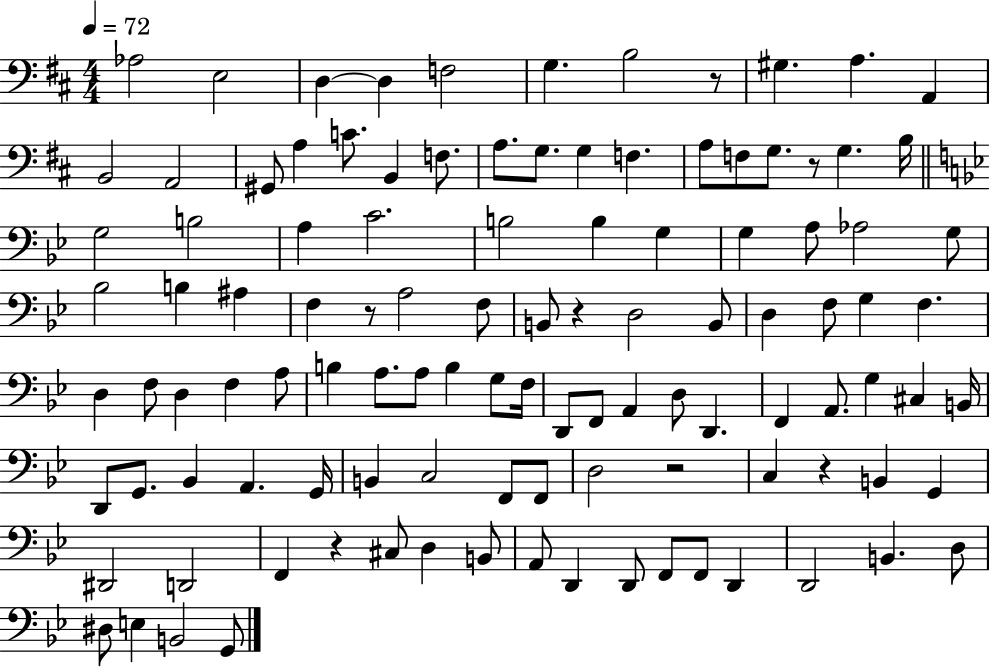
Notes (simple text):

Ab3/h E3/h D3/q D3/q F3/h G3/q. B3/h R/e G#3/q. A3/q. A2/q B2/h A2/h G#2/e A3/q C4/e. B2/q F3/e. A3/e. G3/e. G3/q F3/q. A3/e F3/e G3/e. R/e G3/q. B3/s G3/h B3/h A3/q C4/h. B3/h B3/q G3/q G3/q A3/e Ab3/h G3/e Bb3/h B3/q A#3/q F3/q R/e A3/h F3/e B2/e R/q D3/h B2/e D3/q F3/e G3/q F3/q. D3/q F3/e D3/q F3/q A3/e B3/q A3/e. A3/e B3/q G3/e F3/s D2/e F2/e A2/q D3/e D2/q. F2/q A2/e. G3/q C#3/q B2/s D2/e G2/e. Bb2/q A2/q. G2/s B2/q C3/h F2/e F2/e D3/h R/h C3/q R/q B2/q G2/q D#2/h D2/h F2/q R/q C#3/e D3/q B2/e A2/e D2/q D2/e F2/e F2/e D2/q D2/h B2/q. D3/e D#3/e E3/q B2/h G2/e